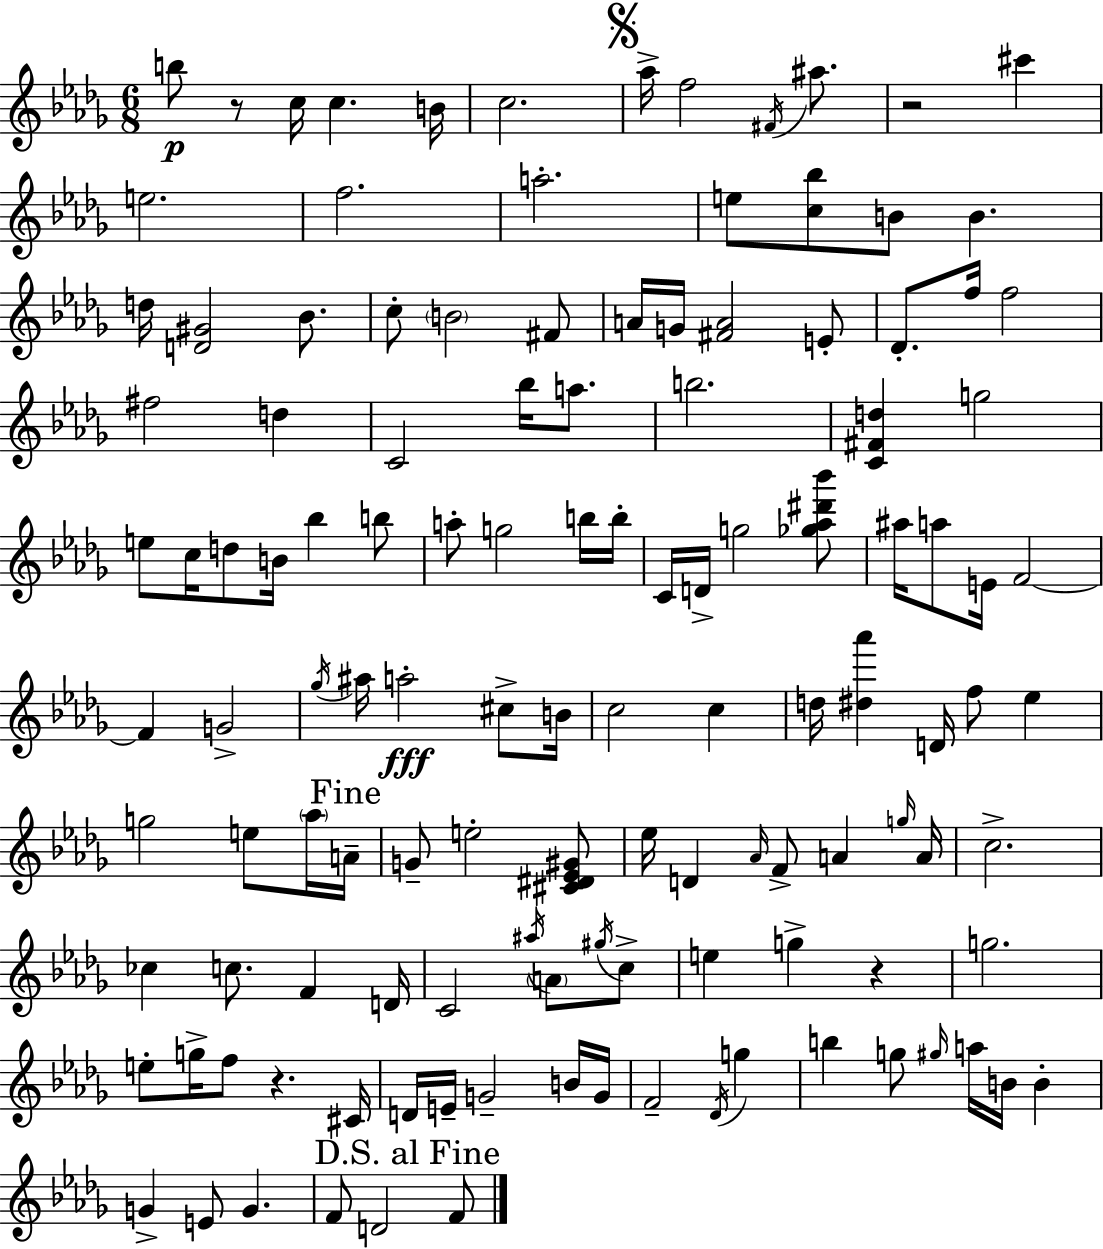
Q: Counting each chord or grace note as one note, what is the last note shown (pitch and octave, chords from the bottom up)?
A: F4